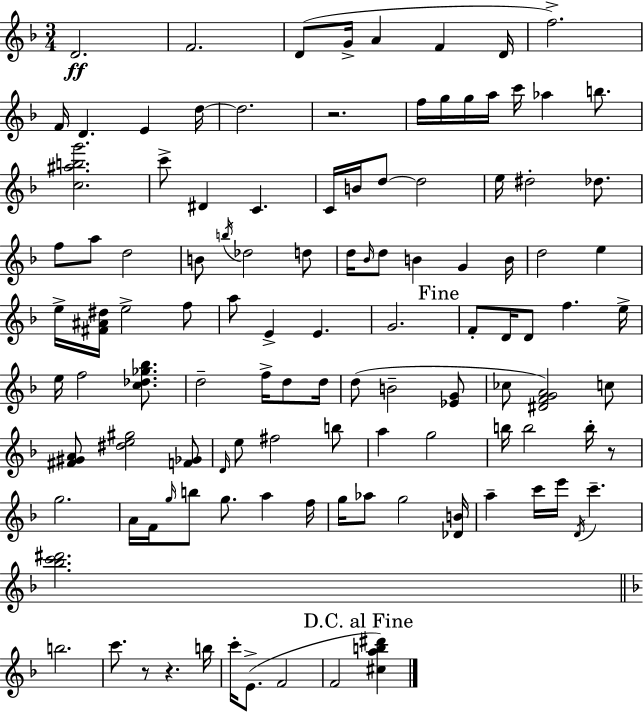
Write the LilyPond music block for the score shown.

{
  \clef treble
  \numericTimeSignature
  \time 3/4
  \key d \minor
  d'2.\ff | f'2. | d'8( g'16-> a'4 f'4 d'16 | f''2.->) | \break f'16 d'4. e'4 d''16~ | d''2. | r2. | f''16 g''16 g''16 a''16 c'''16 aes''4 b''8. | \break <c'' ais'' b'' g'''>2. | c'''8-> dis'4 c'4. | c'16 b'16 d''8~ d''2 | e''16 dis''2-. des''8. | \break f''8 a''8 d''2 | b'8 \acciaccatura { b''16 } des''2 d''8 | d''16 \grace { bes'16 } d''8 b'4 g'4 b'16 | d''2 e''4 | \break e''16-> <fis' ais' dis''>16 e''2-> f''8 | a''8 e'4-> e'4. | g'2. | \once \override Score.RehearsalMark.break-visibility = #begin-of-line-invisible \once \override Score.RehearsalMark.self-alignment-X = #RIGHT \mark "Fine" f'8-. d'16 d'8 f''4. e''16-> | \break e''16 f''2 <c'' des'' ges'' bes''>8. | d''2-- f''16-> d''8 d''16 | d''8( b'2-- <ees' g'>8 | ces''8 <dis' f' g' a'>2) c''8 | \break <fis' gis' a'>8 <dis'' e'' gis''>2 <f' ges'>8 | \grace { d'16 } e''8 fis''2 b''8 | a''4 g''2 | b''16 b''2 b''16-. r8 | \break g''2. | a'16 f'16 \grace { g''16 } b''8 g''8. a''4 f''16 | g''16 aes''8 g''2 <des' b'>16 | a''4-- c'''16 e'''16 \acciaccatura { d'16 } c'''4.-- | \break <bes'' c''' dis'''>2. | \bar "||" \break \key d \minor b''2. | c'''8. r8 r4. b''16 | c'''16-. e'8.->( f'2 | f'2 <cis'' a'' b'' dis'''>4) | \break \once \override Score.RehearsalMark.break-visibility = #begin-of-line-invisible \once \override Score.RehearsalMark.self-alignment-X = #RIGHT \mark "D.C. al Fine" \bar "|."
}